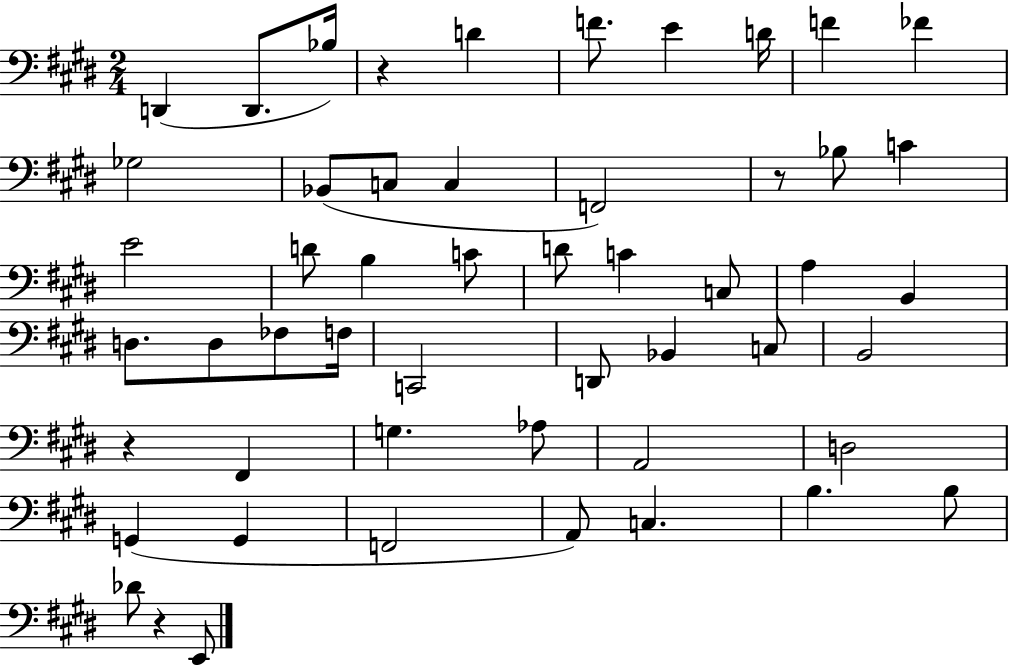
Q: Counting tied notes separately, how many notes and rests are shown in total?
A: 52